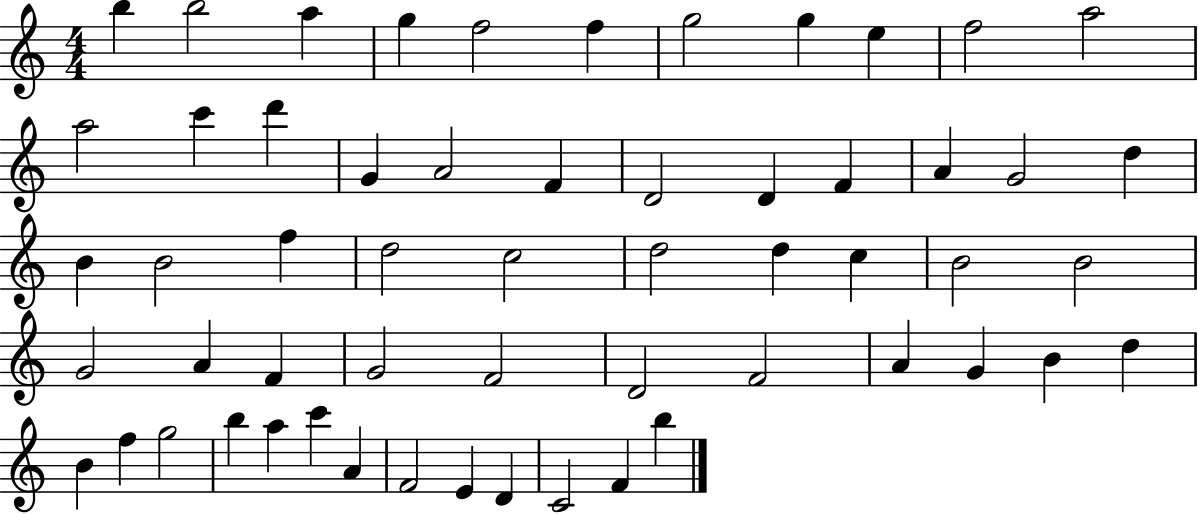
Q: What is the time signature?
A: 4/4